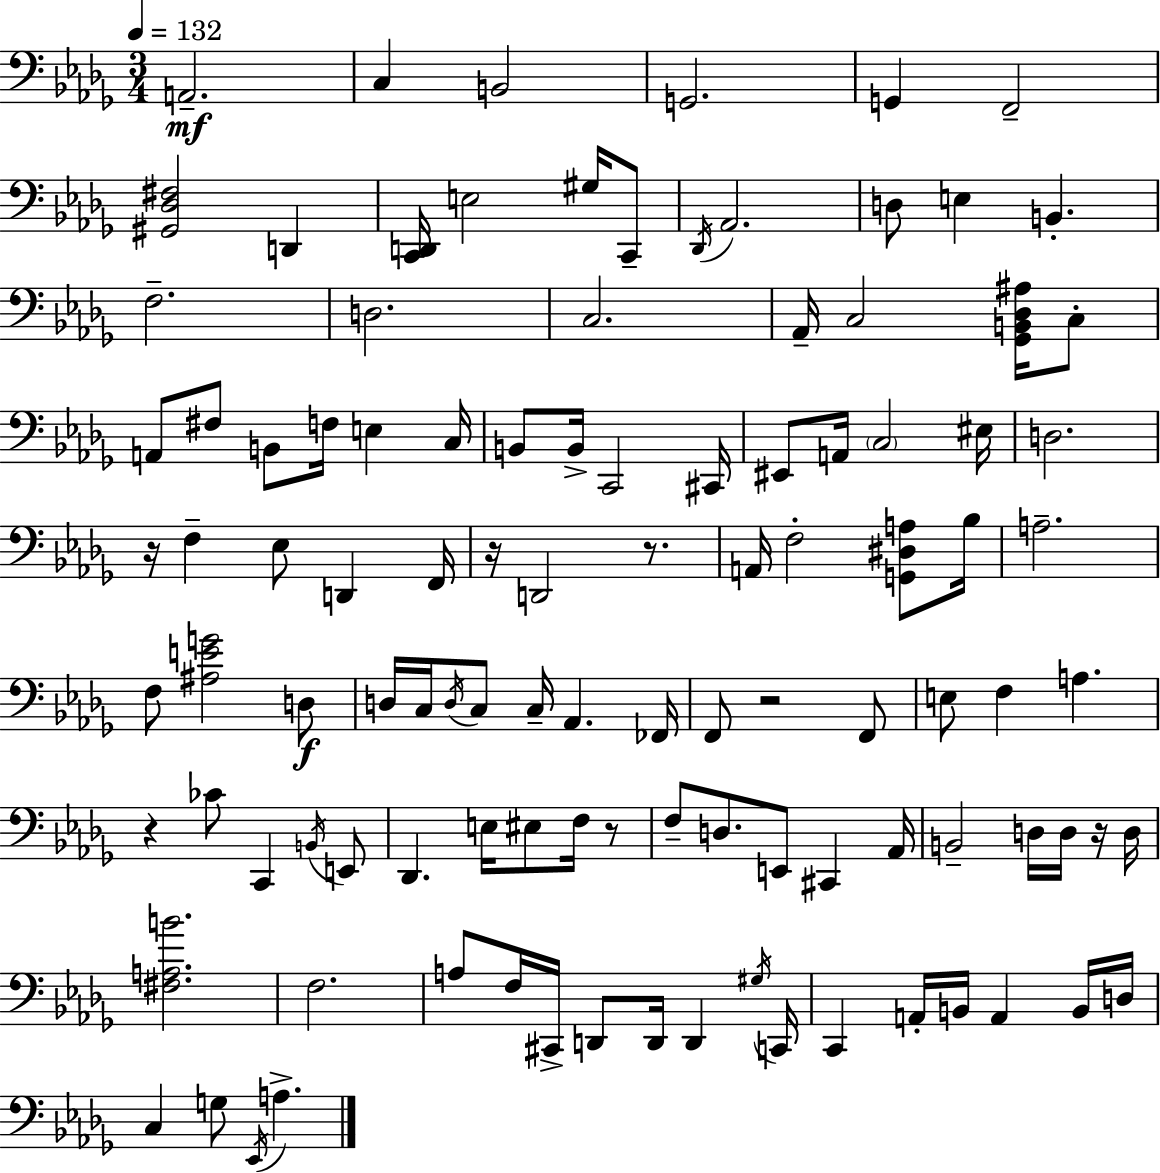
A2/h. C3/q B2/h G2/h. G2/q F2/h [G#2,Db3,F#3]/h D2/q [C2,D2]/s E3/h G#3/s C2/e {Db2/s} Ab2/h. D3/e E3/q B2/q. F3/h. D3/h. C3/h. Ab2/s C3/h [Gb2,B2,Db3,A#3]/s C3/e A2/e F#3/e B2/e F3/s E3/q C3/s B2/e B2/s C2/h C#2/s E#2/e A2/s C3/h E#3/s D3/h. R/s F3/q Eb3/e D2/q F2/s R/s D2/h R/e. A2/s F3/h [G2,D#3,A3]/e Bb3/s A3/h. F3/e [A#3,E4,G4]/h D3/e D3/s C3/s {D3/s} C3/e C3/s Ab2/q. Fb2/s F2/e R/h F2/e E3/e F3/q A3/q. R/q Cb4/e C2/q {B2/s} E2/e Db2/q. E3/s E#3/e F3/s R/e F3/e D3/e. E2/e C#2/q Ab2/s B2/h D3/s D3/s R/s D3/s [F#3,A3,B4]/h. F3/h. A3/e F3/s C#2/s D2/e D2/s D2/q {G#3/s} C2/s C2/q A2/s B2/s A2/q B2/s D3/s C3/q G3/e {Eb2/s} A3/q.